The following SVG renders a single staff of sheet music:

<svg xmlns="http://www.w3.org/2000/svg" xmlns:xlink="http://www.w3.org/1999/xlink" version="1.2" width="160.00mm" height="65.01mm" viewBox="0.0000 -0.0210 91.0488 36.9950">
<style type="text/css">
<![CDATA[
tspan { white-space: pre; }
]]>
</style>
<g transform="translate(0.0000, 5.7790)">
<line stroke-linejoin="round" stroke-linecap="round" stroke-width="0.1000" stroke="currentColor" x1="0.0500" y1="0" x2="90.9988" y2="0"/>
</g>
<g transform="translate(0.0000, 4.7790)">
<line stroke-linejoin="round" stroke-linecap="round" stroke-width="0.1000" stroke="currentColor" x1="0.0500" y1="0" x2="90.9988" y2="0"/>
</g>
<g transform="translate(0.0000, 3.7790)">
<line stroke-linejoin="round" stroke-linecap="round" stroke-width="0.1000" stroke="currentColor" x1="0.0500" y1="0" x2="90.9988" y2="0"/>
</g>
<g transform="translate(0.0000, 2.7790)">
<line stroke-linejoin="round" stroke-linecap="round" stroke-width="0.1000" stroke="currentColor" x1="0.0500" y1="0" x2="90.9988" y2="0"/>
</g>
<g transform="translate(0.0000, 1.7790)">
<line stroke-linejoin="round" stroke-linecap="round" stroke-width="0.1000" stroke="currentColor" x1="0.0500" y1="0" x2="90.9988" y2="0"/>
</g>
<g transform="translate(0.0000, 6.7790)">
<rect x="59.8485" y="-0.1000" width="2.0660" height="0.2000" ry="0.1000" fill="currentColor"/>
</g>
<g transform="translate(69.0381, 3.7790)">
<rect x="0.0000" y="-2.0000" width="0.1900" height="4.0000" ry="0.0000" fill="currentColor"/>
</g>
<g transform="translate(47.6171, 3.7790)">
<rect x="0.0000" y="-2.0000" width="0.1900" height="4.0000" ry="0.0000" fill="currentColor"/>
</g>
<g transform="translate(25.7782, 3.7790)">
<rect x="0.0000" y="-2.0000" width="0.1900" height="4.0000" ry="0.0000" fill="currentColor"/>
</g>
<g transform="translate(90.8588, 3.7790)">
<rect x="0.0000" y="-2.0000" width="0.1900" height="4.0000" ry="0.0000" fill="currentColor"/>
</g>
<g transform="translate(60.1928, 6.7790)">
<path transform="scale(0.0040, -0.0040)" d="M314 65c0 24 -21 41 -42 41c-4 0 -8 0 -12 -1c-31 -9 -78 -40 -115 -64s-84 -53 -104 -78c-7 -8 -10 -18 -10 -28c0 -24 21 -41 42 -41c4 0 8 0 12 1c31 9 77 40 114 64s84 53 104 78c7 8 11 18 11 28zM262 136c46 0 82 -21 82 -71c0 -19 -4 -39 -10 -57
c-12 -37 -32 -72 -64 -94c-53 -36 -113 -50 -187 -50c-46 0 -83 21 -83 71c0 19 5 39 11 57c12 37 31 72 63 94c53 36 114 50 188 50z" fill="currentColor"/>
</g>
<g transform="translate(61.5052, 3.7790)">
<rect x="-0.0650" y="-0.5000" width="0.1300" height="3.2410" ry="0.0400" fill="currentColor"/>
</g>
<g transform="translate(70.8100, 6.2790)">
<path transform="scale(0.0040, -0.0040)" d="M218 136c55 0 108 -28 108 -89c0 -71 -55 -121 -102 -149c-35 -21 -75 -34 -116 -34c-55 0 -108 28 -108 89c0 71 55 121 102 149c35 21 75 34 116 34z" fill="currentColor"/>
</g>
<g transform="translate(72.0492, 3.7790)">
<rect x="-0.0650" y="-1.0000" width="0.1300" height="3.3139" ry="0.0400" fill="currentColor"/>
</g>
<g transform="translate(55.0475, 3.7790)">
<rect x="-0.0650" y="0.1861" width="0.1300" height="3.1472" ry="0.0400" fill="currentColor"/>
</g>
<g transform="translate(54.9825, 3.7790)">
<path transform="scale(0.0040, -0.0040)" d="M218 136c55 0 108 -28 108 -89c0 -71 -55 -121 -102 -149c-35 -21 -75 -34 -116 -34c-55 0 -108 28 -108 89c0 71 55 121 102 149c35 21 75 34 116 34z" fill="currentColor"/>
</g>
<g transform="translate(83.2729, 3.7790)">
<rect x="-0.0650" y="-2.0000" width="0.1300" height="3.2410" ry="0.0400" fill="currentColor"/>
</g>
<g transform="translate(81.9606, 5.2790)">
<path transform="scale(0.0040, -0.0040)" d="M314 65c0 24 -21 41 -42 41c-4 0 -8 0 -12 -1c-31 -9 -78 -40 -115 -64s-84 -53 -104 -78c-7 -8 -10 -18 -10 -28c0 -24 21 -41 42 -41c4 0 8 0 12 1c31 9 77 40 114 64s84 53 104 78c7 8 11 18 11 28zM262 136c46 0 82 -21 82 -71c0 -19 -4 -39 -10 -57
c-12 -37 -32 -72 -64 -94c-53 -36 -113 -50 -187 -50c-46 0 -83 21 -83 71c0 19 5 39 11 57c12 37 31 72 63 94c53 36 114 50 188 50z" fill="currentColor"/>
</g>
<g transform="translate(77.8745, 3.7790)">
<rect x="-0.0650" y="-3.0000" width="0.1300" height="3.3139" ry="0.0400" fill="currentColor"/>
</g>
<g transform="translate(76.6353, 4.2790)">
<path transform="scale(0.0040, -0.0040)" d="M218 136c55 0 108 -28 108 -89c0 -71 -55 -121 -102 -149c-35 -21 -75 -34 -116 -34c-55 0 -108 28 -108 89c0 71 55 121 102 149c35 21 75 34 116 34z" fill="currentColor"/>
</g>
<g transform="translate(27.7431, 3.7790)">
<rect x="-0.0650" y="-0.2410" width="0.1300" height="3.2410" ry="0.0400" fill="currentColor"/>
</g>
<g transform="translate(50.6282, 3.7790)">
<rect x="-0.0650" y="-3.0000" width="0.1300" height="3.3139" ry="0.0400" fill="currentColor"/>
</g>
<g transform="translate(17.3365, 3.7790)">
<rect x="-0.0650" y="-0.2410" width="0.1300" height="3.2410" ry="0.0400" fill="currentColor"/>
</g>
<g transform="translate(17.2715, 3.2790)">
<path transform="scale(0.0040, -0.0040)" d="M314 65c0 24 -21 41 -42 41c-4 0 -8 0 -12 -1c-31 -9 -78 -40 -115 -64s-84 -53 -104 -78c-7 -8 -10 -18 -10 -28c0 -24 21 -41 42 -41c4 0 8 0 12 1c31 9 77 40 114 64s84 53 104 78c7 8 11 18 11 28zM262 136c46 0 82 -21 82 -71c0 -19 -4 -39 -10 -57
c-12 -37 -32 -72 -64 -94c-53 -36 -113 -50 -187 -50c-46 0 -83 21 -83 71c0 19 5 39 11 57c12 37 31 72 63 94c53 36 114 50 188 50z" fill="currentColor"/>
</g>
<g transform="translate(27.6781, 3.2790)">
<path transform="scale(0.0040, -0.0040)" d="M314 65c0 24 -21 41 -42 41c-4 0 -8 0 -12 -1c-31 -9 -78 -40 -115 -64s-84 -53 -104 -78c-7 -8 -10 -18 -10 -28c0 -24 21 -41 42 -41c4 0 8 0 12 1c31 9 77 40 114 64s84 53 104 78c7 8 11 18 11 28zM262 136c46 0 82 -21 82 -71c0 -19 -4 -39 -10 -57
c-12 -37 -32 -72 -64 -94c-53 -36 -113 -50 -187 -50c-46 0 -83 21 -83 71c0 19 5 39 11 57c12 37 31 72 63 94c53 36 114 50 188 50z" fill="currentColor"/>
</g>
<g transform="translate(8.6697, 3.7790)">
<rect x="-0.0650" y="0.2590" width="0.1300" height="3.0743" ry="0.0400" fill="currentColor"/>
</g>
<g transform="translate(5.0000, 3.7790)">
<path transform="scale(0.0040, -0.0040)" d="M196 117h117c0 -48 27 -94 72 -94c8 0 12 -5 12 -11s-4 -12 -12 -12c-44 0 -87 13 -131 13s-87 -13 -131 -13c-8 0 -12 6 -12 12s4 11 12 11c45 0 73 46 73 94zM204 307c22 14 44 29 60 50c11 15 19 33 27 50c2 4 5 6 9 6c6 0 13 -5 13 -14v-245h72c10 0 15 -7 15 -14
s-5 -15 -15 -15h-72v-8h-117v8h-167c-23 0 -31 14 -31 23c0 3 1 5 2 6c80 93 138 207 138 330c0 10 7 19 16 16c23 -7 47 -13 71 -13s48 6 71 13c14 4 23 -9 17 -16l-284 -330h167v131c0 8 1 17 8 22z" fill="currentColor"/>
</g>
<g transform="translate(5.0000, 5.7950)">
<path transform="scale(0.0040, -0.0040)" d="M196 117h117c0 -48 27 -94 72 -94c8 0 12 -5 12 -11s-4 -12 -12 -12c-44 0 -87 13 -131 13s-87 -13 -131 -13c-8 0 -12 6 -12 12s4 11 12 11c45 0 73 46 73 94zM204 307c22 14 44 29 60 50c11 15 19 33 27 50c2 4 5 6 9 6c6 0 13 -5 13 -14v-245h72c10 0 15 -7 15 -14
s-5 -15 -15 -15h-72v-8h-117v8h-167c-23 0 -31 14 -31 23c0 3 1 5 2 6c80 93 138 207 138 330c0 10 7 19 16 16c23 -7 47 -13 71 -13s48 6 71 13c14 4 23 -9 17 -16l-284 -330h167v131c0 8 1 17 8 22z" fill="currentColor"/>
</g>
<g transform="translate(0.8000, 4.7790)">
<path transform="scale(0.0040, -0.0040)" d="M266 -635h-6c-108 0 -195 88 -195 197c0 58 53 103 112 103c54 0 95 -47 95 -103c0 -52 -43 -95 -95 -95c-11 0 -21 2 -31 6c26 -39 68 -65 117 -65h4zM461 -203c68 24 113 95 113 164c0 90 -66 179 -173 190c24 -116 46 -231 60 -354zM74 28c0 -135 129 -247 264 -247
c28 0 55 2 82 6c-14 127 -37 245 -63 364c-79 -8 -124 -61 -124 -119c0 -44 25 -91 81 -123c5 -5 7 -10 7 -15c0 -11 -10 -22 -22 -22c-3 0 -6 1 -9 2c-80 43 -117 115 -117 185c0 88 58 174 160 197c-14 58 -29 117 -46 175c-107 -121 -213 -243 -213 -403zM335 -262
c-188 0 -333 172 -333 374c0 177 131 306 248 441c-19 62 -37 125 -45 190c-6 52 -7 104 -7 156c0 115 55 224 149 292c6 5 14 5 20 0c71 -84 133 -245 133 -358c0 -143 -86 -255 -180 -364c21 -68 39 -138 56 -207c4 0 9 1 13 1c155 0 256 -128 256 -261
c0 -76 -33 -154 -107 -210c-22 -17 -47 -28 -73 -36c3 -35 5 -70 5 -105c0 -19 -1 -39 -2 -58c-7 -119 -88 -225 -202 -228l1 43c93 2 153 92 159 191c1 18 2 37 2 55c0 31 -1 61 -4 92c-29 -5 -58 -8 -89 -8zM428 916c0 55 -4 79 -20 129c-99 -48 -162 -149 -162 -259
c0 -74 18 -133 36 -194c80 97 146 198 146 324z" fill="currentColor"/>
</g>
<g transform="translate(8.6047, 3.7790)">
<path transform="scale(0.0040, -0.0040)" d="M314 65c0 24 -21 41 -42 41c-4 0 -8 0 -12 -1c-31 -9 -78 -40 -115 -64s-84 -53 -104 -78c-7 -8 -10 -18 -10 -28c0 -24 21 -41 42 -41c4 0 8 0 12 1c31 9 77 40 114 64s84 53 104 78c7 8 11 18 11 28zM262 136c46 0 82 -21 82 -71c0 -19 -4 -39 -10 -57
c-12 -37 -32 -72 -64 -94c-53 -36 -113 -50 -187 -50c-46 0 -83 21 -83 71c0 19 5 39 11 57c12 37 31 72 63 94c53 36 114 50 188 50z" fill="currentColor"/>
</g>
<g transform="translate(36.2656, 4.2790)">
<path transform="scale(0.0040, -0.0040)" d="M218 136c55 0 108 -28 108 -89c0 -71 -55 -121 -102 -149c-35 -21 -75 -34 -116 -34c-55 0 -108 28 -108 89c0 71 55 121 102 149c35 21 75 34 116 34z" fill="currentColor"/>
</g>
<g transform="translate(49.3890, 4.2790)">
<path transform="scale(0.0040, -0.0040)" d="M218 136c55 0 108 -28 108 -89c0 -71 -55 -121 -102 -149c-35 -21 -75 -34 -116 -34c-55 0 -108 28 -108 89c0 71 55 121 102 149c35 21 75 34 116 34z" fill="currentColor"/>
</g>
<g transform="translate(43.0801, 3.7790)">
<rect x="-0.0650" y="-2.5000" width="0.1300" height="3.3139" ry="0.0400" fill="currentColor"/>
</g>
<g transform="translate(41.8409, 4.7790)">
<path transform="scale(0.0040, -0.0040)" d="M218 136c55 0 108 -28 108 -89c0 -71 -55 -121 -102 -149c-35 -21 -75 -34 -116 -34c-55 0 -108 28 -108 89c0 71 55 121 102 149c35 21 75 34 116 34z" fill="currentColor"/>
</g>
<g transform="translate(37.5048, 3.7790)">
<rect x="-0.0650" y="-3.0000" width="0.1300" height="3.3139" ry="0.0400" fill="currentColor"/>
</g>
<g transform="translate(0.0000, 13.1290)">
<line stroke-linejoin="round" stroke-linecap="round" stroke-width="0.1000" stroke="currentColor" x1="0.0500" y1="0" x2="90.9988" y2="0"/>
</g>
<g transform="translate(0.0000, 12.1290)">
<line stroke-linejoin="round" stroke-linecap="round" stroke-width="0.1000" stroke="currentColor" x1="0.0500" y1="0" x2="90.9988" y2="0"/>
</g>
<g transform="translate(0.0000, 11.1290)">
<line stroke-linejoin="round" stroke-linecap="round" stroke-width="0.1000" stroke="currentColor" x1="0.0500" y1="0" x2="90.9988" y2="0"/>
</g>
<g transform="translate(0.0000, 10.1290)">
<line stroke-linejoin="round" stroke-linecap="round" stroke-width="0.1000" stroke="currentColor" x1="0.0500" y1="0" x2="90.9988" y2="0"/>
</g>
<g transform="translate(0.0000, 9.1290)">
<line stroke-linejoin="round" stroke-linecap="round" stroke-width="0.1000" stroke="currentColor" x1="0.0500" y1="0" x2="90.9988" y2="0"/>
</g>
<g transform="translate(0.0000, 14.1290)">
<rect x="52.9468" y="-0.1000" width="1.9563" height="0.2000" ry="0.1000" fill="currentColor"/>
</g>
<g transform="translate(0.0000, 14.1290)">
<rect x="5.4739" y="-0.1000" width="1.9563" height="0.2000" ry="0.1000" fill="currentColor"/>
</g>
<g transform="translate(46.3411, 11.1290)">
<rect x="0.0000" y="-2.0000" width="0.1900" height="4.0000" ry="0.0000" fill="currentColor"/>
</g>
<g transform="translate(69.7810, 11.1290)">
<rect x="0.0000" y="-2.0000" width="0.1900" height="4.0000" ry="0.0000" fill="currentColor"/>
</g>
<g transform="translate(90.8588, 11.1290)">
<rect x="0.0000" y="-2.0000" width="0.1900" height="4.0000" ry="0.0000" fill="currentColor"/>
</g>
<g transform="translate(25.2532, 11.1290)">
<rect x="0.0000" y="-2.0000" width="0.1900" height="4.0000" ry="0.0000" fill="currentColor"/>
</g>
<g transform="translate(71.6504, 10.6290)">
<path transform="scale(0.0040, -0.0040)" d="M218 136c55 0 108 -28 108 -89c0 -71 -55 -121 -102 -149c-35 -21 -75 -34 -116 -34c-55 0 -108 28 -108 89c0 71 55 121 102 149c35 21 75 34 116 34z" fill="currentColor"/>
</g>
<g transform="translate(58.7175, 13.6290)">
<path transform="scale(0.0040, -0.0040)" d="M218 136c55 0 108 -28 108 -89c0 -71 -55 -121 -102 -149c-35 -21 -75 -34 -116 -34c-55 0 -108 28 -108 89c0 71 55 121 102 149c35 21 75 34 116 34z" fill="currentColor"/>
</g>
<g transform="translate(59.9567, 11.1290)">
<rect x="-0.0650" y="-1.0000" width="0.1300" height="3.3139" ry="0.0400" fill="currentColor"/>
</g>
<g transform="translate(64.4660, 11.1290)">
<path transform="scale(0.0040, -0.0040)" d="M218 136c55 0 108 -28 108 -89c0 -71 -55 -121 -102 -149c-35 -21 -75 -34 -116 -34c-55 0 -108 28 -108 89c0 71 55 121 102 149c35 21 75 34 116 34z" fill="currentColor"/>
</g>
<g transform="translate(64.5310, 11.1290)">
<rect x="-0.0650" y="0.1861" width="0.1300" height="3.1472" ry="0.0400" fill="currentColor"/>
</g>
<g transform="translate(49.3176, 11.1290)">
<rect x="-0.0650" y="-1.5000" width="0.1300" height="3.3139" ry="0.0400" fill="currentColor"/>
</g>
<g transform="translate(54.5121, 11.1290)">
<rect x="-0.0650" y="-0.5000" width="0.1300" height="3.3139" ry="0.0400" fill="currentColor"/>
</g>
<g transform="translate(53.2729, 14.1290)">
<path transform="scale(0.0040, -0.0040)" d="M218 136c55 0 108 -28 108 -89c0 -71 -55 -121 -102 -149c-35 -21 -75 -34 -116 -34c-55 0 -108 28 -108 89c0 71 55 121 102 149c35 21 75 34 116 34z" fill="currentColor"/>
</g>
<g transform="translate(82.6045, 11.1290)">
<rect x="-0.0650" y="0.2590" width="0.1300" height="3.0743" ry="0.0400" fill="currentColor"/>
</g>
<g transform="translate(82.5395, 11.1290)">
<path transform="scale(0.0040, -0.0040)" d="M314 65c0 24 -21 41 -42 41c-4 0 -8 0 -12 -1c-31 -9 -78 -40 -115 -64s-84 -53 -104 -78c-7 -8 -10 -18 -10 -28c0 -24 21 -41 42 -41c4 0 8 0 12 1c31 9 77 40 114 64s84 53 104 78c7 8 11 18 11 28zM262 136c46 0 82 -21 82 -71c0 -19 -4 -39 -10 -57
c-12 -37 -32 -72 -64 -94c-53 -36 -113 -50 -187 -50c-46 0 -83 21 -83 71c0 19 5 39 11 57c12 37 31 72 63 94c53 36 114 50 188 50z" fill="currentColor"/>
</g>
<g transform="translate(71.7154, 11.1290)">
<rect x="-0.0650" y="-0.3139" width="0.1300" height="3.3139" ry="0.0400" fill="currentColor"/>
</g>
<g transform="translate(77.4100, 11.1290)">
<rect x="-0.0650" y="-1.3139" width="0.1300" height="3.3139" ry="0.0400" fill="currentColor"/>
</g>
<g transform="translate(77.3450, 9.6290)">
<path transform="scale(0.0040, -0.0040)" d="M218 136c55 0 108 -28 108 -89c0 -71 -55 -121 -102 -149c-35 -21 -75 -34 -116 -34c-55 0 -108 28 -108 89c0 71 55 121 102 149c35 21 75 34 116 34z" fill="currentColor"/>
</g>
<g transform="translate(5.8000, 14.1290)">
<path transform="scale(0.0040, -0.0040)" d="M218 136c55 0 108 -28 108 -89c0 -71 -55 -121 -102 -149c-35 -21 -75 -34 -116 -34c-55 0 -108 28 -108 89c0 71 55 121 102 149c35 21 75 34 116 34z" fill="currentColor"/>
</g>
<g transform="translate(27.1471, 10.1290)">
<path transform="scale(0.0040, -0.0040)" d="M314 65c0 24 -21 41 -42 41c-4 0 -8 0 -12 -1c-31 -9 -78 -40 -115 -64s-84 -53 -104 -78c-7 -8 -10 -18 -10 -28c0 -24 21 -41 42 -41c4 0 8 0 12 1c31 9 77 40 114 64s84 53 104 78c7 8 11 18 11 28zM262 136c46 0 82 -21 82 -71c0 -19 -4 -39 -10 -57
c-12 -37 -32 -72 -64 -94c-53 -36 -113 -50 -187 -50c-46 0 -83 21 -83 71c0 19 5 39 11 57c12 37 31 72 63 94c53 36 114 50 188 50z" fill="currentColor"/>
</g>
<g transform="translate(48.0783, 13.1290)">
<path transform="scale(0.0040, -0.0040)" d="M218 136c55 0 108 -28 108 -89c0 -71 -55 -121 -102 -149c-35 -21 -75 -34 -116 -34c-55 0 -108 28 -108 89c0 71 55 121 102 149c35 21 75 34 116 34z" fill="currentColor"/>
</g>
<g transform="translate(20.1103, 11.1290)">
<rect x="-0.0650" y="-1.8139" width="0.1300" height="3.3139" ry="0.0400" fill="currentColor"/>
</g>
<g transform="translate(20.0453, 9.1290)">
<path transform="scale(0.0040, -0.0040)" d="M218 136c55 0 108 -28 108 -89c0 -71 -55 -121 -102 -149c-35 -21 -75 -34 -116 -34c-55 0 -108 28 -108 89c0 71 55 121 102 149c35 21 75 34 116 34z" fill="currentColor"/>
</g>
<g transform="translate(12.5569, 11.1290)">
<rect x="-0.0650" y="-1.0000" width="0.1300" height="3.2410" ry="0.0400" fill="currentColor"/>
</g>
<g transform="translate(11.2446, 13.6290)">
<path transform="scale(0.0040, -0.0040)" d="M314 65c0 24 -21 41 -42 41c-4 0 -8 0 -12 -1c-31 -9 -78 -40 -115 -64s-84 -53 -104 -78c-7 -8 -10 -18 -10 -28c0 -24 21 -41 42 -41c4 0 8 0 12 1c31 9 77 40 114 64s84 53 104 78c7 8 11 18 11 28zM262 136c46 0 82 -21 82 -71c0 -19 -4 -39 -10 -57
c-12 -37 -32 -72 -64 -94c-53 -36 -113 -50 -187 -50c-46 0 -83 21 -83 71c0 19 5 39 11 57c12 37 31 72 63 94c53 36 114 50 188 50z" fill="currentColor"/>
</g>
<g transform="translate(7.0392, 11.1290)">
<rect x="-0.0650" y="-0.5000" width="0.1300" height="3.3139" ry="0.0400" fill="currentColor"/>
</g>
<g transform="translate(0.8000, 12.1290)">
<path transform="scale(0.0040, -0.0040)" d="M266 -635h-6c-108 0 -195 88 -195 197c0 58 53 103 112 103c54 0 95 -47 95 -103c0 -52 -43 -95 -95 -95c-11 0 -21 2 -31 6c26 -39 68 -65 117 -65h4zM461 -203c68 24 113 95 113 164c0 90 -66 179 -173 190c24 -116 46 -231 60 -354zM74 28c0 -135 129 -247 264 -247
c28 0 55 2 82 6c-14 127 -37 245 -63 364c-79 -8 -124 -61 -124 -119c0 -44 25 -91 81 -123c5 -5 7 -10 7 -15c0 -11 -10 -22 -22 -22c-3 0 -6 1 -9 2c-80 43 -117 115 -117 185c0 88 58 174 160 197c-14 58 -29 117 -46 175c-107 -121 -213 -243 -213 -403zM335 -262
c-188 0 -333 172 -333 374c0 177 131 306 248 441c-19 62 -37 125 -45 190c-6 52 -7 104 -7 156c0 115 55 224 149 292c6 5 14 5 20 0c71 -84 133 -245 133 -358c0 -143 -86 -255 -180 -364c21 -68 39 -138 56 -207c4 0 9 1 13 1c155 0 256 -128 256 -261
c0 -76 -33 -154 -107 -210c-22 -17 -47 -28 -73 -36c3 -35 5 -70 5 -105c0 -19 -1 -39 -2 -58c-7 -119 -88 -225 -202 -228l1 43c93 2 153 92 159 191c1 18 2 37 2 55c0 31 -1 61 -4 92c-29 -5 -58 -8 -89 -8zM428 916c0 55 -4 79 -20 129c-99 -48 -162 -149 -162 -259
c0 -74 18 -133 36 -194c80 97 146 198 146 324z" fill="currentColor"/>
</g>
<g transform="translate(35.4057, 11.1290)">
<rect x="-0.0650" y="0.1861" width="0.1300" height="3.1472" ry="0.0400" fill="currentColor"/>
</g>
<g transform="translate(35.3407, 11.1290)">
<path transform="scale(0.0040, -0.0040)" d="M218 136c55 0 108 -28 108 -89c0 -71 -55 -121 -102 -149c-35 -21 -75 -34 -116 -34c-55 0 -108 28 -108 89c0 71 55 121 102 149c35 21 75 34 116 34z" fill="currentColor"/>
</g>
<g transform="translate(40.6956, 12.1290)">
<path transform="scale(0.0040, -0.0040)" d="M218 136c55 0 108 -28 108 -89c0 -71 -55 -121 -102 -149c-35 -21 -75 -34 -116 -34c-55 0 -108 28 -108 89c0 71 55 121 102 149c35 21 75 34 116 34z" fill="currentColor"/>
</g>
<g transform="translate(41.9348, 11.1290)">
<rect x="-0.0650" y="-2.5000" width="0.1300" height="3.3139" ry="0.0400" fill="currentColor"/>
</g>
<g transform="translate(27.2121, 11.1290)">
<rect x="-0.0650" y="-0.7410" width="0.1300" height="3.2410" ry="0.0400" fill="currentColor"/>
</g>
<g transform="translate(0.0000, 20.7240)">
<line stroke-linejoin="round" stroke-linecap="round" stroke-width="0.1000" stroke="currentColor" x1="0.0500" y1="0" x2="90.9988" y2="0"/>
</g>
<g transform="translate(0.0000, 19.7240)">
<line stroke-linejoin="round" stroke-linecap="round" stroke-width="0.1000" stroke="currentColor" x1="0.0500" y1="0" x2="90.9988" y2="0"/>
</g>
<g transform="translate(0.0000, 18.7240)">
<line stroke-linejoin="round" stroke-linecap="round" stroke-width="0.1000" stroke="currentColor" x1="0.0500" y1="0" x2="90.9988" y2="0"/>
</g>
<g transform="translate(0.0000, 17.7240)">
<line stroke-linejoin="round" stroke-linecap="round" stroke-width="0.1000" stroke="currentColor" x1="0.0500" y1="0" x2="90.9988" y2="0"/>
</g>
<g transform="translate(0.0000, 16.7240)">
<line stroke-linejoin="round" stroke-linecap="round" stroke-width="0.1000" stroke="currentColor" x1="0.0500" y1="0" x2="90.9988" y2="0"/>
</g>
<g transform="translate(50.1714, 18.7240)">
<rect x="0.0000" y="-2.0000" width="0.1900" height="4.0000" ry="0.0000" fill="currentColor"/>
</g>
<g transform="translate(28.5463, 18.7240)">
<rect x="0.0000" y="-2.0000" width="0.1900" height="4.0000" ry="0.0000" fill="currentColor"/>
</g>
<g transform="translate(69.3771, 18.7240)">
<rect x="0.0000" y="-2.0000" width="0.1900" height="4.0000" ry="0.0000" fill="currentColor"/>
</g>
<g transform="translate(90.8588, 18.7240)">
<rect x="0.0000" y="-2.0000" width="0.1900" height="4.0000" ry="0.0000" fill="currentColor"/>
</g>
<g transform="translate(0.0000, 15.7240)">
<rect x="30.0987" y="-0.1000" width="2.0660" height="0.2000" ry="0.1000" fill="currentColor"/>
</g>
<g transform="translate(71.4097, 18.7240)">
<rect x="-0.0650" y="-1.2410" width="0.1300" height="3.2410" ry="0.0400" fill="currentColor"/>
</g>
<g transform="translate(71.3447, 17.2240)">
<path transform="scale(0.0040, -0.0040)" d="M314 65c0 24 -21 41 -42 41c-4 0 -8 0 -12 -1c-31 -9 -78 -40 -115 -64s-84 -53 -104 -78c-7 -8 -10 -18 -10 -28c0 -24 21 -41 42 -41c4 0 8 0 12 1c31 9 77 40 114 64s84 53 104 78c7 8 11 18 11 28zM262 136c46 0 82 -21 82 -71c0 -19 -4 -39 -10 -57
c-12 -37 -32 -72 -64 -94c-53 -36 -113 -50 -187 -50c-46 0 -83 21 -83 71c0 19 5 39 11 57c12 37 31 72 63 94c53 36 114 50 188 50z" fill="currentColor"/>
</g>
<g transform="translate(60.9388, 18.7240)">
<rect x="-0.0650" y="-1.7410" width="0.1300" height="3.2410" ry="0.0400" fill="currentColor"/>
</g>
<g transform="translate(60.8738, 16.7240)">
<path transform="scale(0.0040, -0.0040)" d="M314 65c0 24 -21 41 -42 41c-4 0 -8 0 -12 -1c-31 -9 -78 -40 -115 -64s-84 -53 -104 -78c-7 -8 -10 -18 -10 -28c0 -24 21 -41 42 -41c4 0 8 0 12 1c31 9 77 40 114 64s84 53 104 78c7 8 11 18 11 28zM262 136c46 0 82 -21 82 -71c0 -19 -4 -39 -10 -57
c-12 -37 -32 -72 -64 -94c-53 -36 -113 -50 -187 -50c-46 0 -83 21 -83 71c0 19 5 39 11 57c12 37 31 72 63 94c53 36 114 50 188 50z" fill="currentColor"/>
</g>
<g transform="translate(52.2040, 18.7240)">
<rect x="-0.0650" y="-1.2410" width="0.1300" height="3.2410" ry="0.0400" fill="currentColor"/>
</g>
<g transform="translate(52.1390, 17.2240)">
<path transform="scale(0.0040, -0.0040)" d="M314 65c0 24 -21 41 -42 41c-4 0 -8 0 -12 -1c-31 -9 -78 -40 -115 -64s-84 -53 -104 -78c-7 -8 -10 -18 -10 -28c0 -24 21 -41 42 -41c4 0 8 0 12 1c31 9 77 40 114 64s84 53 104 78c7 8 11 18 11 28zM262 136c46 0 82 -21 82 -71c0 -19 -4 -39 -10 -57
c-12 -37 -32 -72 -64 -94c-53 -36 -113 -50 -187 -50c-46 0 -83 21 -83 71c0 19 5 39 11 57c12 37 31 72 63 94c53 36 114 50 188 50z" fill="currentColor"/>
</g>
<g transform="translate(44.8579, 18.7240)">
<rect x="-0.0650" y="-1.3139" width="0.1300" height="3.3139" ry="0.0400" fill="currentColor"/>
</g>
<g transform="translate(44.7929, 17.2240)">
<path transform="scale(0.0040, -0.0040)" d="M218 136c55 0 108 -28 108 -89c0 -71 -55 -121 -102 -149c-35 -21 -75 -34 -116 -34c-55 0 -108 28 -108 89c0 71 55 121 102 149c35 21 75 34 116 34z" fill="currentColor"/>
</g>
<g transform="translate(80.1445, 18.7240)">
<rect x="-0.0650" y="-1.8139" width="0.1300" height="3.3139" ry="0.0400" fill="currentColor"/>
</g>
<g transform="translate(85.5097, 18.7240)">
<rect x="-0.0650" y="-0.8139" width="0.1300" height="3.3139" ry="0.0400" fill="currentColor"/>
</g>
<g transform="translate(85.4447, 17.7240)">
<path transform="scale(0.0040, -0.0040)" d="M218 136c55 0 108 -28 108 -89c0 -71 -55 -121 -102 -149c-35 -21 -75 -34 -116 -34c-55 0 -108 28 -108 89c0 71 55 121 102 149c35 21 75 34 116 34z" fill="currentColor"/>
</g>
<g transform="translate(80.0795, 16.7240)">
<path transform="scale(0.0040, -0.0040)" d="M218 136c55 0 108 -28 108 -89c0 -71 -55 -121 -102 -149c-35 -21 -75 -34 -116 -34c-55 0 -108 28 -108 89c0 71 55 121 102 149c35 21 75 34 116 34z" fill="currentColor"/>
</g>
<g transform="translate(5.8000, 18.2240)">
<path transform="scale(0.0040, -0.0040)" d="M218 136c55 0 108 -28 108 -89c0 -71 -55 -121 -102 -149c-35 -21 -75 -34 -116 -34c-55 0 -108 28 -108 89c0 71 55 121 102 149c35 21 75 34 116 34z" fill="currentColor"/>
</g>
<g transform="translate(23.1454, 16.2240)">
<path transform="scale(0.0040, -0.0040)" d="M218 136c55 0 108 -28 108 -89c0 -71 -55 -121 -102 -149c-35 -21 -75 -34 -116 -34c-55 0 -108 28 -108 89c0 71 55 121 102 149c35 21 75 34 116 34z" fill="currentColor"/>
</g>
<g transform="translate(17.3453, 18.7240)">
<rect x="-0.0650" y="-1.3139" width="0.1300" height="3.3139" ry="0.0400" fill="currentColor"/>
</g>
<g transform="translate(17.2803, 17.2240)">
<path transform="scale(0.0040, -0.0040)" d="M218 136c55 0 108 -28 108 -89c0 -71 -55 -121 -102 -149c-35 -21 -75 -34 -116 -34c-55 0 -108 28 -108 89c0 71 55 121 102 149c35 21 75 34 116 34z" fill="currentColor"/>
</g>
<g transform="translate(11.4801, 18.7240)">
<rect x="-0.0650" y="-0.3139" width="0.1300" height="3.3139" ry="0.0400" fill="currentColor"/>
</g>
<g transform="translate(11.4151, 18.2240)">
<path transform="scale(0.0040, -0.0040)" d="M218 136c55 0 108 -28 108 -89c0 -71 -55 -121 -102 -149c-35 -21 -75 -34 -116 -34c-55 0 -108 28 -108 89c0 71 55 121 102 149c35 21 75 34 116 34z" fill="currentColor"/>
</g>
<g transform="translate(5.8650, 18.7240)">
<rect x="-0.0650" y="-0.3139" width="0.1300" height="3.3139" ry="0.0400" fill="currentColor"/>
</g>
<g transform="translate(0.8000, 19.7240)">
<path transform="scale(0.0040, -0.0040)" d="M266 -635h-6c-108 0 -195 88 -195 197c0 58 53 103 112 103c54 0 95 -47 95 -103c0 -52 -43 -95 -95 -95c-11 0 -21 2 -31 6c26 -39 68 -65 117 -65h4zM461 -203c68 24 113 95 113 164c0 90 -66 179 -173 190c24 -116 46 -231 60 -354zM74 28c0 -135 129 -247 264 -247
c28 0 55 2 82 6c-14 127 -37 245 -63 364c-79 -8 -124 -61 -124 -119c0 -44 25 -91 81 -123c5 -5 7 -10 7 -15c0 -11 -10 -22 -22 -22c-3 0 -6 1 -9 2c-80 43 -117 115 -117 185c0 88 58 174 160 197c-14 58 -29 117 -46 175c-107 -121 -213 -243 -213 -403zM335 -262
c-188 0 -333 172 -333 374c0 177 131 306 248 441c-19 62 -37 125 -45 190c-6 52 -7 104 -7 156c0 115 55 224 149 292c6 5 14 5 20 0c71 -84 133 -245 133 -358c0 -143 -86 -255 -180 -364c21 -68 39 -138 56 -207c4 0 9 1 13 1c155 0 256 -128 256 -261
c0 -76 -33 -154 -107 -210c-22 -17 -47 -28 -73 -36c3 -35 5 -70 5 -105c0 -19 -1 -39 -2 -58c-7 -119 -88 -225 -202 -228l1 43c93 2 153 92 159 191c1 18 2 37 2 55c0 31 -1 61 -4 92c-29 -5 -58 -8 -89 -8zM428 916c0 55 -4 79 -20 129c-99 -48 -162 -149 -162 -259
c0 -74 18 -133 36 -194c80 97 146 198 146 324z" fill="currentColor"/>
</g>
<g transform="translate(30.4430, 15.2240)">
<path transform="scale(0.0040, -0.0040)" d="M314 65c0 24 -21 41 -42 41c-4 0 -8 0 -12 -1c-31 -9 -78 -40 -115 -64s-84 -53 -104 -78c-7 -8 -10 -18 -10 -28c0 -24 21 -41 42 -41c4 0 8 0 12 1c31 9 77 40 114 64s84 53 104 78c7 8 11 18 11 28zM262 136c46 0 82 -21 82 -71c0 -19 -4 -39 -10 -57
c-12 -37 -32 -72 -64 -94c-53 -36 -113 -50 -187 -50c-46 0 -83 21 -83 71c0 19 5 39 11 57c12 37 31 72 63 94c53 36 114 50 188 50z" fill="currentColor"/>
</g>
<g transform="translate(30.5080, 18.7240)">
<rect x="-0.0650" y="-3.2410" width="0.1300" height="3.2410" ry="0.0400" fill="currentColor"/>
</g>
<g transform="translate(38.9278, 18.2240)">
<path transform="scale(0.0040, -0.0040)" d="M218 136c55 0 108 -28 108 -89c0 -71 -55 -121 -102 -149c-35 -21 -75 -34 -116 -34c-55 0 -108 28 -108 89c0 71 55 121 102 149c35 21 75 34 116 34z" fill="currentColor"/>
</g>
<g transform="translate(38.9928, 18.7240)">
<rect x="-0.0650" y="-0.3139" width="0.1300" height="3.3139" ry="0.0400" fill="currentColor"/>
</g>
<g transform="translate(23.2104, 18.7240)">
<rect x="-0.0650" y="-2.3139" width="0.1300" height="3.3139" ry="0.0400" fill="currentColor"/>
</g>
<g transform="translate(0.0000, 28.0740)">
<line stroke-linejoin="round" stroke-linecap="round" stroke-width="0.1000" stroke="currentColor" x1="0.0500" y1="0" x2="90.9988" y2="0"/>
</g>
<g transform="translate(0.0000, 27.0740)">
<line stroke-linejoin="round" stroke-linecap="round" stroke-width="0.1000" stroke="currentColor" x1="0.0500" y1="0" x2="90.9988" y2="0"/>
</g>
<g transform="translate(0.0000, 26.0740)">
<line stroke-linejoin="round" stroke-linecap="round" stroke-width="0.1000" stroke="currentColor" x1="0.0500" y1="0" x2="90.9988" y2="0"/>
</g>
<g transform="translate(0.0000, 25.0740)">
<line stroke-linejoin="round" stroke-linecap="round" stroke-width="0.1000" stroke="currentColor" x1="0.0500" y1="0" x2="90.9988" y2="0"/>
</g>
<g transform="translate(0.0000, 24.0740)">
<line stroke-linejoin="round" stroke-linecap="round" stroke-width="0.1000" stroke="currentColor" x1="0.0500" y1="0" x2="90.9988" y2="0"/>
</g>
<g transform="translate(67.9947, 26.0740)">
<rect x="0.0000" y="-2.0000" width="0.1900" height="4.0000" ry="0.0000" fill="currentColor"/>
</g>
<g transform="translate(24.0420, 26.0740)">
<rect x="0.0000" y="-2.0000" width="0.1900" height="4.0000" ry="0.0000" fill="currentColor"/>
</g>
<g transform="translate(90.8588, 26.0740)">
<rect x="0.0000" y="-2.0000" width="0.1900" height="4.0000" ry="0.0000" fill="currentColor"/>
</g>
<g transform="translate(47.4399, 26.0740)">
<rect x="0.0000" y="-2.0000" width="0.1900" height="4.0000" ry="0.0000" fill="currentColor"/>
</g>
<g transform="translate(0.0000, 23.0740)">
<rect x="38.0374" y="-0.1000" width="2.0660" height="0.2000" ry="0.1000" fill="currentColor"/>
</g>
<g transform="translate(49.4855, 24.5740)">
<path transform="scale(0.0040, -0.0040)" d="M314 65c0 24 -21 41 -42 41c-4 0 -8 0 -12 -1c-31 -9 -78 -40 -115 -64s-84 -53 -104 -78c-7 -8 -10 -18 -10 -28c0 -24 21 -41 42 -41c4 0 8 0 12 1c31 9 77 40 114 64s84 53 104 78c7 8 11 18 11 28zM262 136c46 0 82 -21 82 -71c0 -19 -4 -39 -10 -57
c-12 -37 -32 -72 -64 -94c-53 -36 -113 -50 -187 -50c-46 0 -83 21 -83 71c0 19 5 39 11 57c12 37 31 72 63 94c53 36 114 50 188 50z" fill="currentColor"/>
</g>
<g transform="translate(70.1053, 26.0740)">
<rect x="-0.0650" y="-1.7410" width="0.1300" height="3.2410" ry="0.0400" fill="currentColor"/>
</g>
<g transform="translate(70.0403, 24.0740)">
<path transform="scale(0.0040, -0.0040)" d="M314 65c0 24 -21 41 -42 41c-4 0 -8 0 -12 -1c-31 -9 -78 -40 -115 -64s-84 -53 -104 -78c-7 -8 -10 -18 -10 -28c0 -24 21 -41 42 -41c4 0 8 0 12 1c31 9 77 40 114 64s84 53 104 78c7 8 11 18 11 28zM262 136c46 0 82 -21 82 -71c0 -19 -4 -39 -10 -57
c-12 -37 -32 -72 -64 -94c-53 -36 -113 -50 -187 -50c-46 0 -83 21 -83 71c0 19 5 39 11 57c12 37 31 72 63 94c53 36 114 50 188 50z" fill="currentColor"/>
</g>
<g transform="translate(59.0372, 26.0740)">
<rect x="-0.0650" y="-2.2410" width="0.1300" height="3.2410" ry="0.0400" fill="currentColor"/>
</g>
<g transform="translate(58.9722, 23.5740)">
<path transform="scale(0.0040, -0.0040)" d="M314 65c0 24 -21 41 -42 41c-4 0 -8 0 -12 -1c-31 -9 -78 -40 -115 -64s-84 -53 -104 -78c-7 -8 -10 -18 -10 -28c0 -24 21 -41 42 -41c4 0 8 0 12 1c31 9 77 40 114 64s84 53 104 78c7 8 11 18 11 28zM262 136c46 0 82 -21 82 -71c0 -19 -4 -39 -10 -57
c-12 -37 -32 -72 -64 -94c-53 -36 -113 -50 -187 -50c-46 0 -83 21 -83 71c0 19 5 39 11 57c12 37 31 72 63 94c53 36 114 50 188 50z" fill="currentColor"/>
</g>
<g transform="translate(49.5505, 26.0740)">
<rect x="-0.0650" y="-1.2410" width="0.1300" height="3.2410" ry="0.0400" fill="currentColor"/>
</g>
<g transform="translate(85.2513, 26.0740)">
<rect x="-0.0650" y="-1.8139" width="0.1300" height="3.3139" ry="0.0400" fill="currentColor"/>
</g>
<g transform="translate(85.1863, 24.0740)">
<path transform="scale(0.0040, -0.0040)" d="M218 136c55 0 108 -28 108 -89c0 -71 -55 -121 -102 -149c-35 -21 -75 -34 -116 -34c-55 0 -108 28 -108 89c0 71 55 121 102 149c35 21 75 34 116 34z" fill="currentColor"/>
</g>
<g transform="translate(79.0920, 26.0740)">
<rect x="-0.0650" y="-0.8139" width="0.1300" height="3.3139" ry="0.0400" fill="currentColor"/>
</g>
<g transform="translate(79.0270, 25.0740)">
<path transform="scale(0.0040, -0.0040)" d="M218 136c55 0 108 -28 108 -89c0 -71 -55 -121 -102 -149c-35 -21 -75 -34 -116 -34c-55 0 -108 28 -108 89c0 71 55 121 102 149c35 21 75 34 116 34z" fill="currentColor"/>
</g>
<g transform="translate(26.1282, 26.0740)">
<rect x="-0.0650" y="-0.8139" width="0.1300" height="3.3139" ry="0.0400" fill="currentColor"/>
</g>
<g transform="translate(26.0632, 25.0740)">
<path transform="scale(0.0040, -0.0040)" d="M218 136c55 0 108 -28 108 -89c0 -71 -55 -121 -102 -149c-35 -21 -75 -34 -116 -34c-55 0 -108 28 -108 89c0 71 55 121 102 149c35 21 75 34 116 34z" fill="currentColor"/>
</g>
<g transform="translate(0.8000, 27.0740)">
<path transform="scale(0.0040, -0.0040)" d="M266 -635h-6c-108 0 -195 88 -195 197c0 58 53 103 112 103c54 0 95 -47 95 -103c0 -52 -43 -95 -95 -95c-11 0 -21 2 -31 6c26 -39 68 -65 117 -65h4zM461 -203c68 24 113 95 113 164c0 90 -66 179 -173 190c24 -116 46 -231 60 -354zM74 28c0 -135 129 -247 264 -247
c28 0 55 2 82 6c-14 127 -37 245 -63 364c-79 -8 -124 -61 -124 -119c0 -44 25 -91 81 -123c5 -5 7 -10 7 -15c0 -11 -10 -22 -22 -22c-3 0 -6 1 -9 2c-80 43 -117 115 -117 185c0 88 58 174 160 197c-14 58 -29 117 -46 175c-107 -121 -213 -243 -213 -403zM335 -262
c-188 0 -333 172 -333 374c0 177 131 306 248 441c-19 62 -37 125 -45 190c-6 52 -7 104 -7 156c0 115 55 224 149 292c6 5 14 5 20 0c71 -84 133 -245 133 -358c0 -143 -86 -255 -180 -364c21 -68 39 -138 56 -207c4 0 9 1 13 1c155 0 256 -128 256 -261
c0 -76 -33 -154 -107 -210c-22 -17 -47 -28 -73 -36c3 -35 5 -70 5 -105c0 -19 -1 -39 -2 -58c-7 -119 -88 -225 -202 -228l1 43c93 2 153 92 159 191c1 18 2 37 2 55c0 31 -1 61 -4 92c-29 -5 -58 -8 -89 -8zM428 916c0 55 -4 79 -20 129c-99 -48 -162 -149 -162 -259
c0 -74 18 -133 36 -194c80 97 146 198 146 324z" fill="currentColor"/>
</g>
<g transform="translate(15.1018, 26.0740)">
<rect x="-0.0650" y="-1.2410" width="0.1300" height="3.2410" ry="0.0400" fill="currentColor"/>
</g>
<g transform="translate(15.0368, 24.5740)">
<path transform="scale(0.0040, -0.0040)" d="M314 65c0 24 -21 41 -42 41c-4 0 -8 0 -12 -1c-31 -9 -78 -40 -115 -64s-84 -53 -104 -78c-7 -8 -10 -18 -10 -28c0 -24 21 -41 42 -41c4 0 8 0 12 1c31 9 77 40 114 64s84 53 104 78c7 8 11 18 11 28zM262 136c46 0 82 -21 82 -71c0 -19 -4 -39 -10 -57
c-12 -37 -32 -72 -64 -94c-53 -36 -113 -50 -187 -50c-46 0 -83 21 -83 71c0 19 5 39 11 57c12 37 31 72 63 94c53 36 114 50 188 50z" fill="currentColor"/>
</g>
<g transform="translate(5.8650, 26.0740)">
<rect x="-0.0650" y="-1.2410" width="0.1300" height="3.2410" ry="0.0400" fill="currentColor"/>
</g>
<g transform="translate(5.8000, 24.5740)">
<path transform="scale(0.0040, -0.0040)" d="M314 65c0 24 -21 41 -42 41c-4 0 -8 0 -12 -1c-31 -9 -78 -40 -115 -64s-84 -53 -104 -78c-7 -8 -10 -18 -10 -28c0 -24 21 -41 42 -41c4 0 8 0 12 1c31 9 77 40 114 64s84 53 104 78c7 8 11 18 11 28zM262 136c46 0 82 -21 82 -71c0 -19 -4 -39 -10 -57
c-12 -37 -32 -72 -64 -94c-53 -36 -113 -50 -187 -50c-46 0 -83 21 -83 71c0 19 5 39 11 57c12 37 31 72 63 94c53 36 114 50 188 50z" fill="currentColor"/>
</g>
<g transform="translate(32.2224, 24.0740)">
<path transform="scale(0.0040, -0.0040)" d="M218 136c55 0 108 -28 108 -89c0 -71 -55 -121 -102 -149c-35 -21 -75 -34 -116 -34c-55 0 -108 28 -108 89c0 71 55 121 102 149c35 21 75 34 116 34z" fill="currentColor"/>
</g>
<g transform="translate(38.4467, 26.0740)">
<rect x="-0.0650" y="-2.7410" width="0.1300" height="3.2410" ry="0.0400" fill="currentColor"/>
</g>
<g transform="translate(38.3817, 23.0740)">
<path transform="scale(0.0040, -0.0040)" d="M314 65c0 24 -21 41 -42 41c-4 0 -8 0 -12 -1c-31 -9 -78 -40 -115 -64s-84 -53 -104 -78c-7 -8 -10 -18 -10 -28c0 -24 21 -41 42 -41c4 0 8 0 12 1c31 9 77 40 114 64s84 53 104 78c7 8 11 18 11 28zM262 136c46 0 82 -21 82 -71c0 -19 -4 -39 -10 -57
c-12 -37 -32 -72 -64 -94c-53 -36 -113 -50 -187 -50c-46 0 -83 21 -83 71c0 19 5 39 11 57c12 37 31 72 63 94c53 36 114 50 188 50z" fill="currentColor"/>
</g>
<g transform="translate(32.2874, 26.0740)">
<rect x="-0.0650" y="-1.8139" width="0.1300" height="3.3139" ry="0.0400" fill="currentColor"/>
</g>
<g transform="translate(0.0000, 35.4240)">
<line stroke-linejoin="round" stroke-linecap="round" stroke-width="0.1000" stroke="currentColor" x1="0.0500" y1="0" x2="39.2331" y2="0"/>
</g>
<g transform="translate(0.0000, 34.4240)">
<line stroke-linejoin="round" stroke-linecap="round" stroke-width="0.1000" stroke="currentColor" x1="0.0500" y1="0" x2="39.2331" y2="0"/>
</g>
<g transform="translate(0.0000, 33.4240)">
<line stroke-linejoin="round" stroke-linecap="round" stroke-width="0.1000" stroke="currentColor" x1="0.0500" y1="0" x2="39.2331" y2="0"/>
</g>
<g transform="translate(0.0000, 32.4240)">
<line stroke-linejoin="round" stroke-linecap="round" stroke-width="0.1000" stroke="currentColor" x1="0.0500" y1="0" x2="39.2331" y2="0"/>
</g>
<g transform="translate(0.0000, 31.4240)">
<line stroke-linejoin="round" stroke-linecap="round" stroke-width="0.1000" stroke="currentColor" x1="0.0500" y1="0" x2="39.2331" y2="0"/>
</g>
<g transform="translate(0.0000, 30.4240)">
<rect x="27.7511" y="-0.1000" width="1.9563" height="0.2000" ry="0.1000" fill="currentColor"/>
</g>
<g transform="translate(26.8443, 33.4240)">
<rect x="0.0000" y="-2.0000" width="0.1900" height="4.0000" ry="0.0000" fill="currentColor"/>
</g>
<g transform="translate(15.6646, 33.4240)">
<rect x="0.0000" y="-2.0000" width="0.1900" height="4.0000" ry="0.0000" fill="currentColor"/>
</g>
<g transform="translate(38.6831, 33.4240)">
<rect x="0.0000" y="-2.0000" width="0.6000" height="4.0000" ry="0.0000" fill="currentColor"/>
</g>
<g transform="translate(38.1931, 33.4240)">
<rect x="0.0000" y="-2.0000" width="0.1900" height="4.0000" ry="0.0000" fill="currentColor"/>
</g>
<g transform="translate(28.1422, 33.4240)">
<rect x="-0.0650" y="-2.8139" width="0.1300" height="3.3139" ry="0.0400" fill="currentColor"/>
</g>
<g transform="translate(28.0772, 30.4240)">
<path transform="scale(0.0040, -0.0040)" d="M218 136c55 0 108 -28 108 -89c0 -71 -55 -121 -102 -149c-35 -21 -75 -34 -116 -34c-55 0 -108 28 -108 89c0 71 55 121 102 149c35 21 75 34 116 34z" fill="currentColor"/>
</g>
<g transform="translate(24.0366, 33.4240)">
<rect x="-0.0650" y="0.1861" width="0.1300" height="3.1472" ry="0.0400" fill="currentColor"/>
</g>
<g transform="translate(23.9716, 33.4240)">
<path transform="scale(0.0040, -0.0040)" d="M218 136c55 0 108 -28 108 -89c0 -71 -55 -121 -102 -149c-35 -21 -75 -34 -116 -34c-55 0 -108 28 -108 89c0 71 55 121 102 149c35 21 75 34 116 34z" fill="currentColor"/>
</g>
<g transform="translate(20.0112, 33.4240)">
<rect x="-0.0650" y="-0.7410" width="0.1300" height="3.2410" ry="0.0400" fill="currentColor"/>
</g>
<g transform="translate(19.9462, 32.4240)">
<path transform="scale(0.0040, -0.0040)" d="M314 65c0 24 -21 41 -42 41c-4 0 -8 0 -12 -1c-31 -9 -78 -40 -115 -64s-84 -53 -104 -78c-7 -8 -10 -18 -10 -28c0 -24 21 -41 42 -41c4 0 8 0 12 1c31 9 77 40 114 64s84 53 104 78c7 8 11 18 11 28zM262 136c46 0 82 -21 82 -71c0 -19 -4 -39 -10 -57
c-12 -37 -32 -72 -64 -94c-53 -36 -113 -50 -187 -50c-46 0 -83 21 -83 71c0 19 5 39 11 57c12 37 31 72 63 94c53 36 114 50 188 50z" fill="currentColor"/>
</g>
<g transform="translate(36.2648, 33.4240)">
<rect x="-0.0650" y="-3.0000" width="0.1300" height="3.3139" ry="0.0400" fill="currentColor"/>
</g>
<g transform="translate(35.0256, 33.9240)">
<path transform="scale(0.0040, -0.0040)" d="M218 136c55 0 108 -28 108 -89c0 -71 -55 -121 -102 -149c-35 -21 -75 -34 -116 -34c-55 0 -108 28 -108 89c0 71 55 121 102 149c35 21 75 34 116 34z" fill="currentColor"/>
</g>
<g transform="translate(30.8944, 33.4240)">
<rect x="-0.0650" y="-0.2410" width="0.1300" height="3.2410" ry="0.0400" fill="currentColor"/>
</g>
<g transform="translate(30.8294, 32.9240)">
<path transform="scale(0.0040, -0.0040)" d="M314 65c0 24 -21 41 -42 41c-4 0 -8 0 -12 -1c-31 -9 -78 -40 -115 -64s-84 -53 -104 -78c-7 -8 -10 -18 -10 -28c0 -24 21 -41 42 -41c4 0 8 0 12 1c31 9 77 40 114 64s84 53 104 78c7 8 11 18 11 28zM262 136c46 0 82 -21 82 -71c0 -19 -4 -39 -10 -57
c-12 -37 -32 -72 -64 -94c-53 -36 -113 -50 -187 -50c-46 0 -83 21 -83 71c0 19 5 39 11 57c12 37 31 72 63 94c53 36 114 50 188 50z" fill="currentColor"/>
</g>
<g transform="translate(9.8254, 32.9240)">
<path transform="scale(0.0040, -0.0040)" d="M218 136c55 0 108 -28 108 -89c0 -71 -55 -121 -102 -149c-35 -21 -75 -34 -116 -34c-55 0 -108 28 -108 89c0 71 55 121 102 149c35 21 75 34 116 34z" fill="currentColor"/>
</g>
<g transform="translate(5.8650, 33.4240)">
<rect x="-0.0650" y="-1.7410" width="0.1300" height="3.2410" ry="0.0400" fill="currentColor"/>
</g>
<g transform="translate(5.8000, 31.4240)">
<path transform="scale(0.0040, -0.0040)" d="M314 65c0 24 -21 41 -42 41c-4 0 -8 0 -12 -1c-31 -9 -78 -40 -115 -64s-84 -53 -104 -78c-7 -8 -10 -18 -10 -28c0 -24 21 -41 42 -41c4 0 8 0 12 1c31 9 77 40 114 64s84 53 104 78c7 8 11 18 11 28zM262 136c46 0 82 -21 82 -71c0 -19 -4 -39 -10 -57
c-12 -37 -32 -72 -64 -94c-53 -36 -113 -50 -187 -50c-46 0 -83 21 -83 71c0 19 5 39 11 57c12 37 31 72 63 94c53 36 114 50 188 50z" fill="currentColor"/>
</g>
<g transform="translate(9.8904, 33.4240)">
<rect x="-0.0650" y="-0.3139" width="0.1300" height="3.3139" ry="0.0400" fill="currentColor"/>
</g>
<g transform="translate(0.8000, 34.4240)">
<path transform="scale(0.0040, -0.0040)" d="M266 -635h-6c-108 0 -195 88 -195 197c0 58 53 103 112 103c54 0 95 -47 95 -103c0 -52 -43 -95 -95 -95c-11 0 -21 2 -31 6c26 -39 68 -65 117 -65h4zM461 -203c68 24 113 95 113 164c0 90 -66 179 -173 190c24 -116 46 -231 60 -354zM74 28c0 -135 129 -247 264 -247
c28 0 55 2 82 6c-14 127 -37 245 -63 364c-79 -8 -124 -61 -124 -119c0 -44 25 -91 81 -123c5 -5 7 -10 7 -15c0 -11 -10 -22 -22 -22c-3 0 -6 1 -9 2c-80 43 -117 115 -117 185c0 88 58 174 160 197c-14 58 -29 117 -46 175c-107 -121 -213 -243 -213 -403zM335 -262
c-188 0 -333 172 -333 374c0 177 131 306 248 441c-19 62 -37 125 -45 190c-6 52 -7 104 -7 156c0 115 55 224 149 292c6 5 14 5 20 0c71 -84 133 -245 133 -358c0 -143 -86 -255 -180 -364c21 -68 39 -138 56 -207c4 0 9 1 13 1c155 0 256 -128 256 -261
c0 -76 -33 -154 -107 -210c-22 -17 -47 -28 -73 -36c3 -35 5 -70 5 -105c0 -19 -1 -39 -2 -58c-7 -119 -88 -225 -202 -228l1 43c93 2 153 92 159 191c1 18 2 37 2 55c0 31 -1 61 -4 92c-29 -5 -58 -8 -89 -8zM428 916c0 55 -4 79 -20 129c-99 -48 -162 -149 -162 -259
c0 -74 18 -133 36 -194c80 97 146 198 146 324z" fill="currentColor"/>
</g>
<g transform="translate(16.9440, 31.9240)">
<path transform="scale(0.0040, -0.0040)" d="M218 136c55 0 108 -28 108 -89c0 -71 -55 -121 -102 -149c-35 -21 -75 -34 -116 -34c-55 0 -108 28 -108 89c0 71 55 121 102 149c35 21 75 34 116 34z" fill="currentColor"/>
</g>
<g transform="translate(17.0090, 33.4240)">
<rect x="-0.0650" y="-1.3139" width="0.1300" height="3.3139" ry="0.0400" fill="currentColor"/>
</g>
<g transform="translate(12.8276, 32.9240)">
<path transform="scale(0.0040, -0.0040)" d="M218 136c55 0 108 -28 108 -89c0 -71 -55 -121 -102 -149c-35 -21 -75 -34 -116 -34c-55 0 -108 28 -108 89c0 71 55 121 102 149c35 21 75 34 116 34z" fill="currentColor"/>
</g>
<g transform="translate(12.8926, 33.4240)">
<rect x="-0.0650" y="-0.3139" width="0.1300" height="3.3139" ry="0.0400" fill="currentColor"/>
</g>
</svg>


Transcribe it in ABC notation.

X:1
T:
M:4/4
L:1/8
K:C
B4 c4 | c4 A2 G2 | A2 B2 C4 | D2 A2 F4 |
C2 D4 f2 | d4 B2 G2 | E2 C2 D2 B2 | c2 e2 B4 |
c2 c2 e2 g2 | b4 c2 e2 | e4 f4 | e4 f2 d2 |
e4 e4 | d2 f2 a4 | e4 g4 | f4 d2 f2 |
f4 c2 c2 | e2 d4 B2 | a2 c4 A2 |]